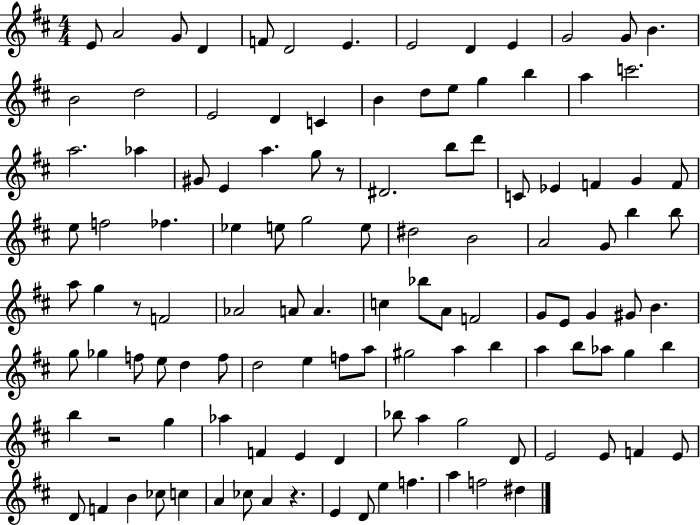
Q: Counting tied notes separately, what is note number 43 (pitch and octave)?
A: Eb5